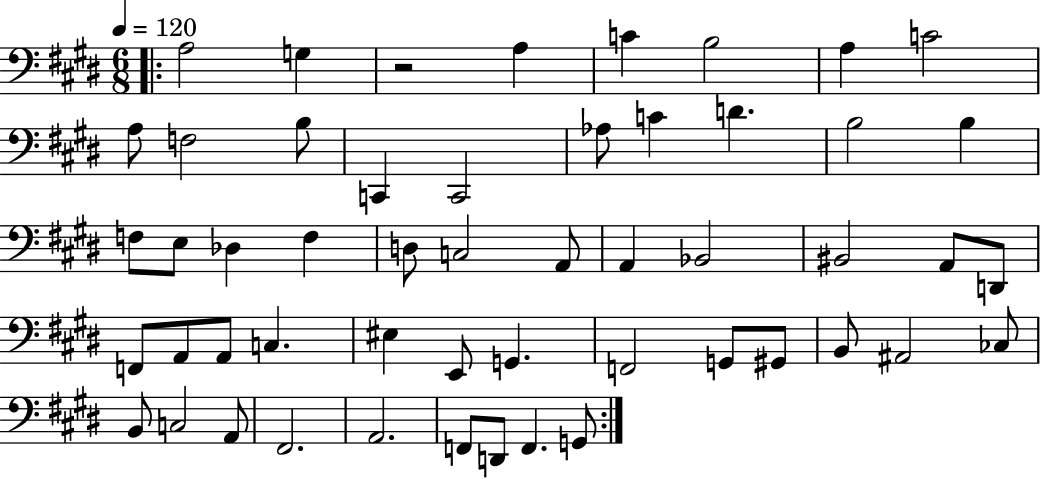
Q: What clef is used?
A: bass